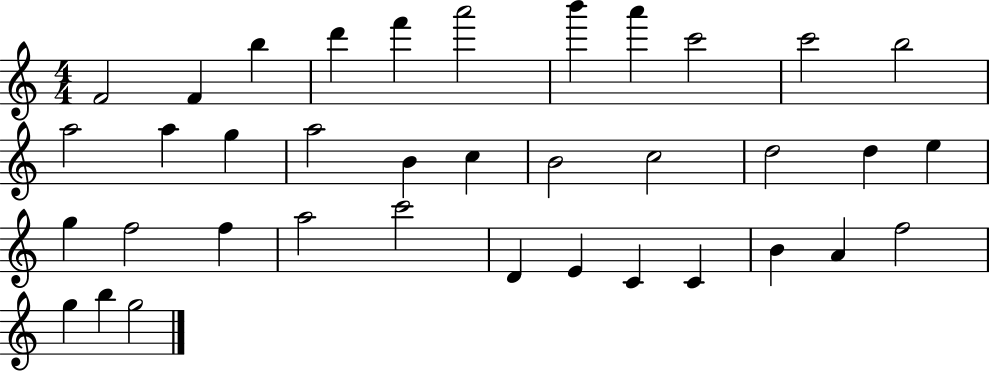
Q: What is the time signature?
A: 4/4